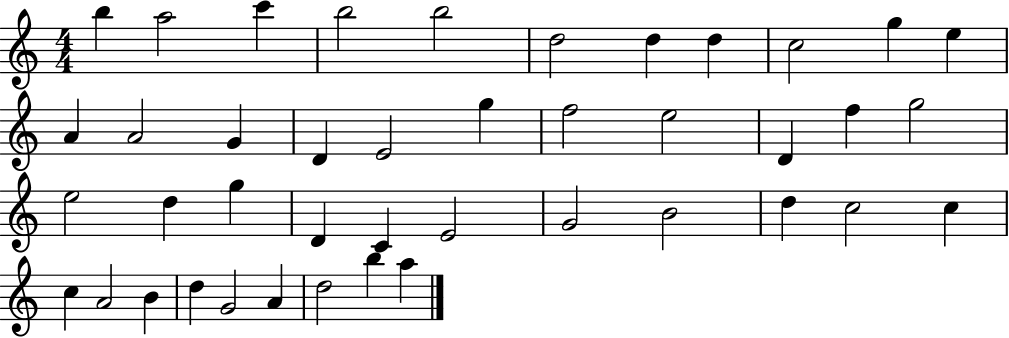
B5/q A5/h C6/q B5/h B5/h D5/h D5/q D5/q C5/h G5/q E5/q A4/q A4/h G4/q D4/q E4/h G5/q F5/h E5/h D4/q F5/q G5/h E5/h D5/q G5/q D4/q C4/q E4/h G4/h B4/h D5/q C5/h C5/q C5/q A4/h B4/q D5/q G4/h A4/q D5/h B5/q A5/q